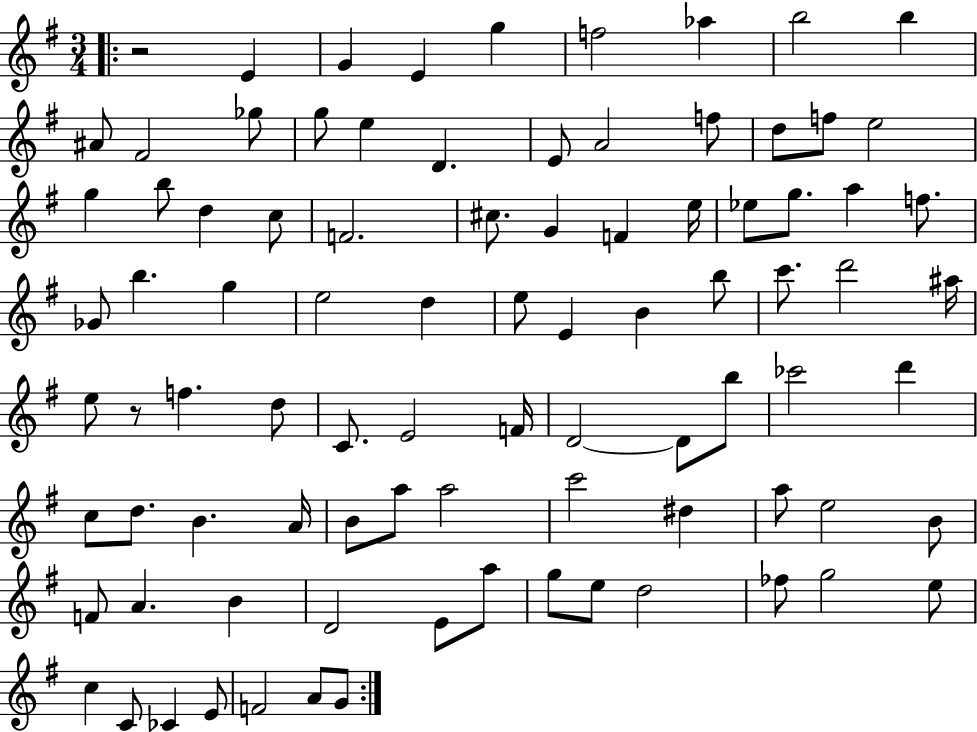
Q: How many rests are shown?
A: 2